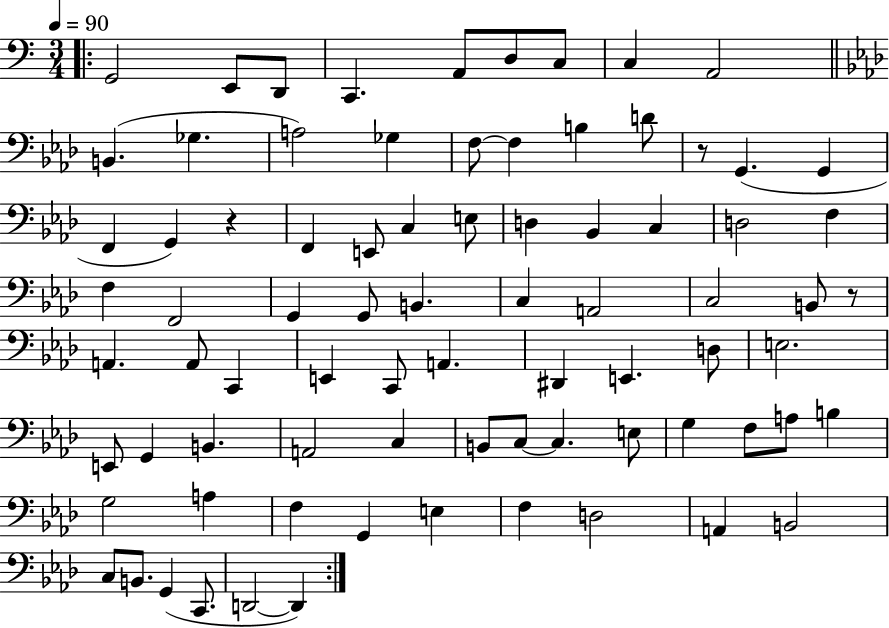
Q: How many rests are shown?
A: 3